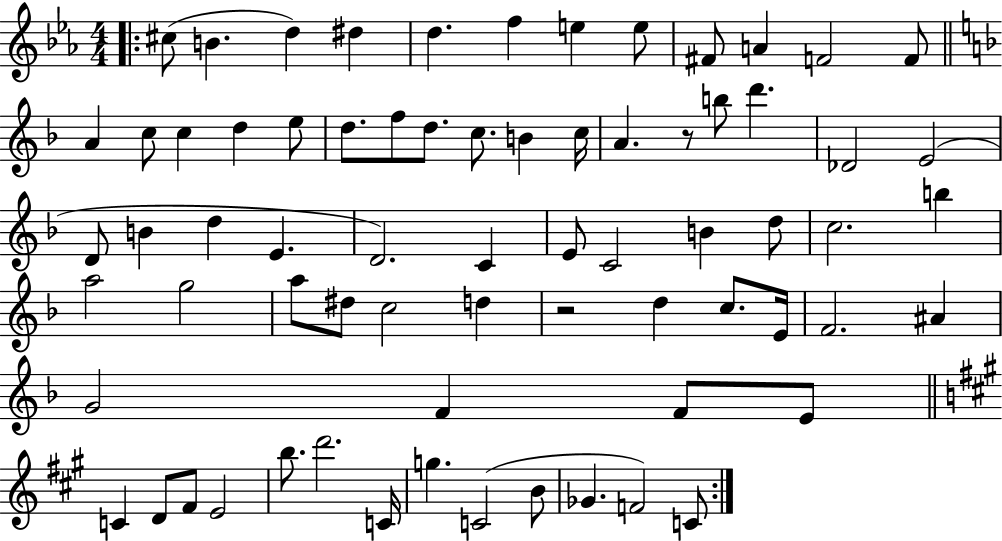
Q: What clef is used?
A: treble